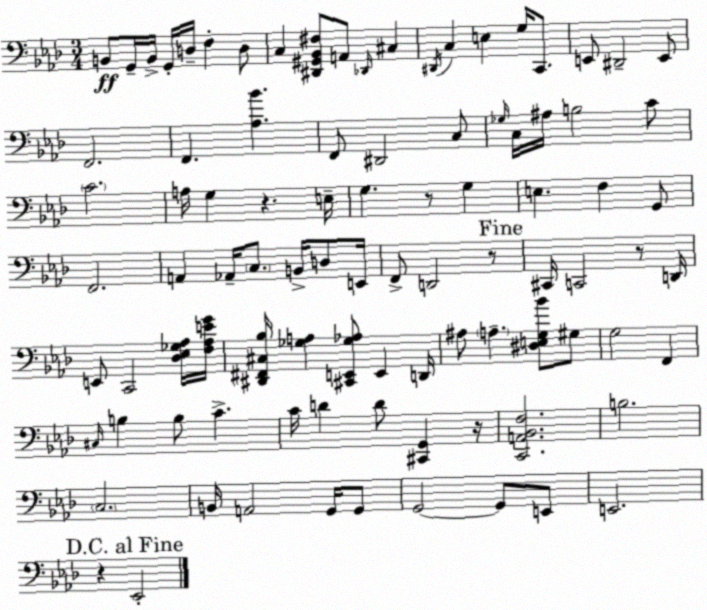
X:1
T:
M:3/4
L:1/8
K:Ab clef=bass
!ff!=B,, !tenuto!G,,/2 !accent!=B,,/2 .G,,/2 !tenuto!=D,/2 .F,2 =D, | C,2 [^D,,^G,,B,,^F,] =A,, {_D,,/2} ^C,2 | {/^D,,/2} C,2 =E,2 G,/2 C,,3/2 | =E,, !tenuto!^D,,4 =E,, |
F,,6 | F,,3 [A,B]3 | F,, ^D,,4 C, | {_G,/2} C,/2 ^A,/2 =B,4 C |
C6 | =A,/2 G,2 z3 !tenuto!=E,/2 | G,3 z G,2 | =E,3 F,2 G,, |
F,,6 | =A,,2 !tenuto!_A,,/2 C,3/2 !accent!=B,,/2 =D, =E,,/2 | !accent!F,, =D,,4 z "^Fine"| ^C,,/2 =C,,4 z =D,,/2 |
=E,, C,,4 [D,_E,_G,A,]/2 [F,A,=E=G]/2 | [^D,,^F,,^C,B,]/2 [_G,=A,]2 [^C,,=E,,_G,_A,] =E,,2 =D,,/2 | ^A, !tenuto!=A,3 [^D,=E,G,B] ^G, | G,4 F,,2 |
{^C,/2} =B,2 =B, !accent!=C3 | C/2 =D2 =D [^C,,G,,]2 z/2 | [C,,=A,,B,,F,]6 | =B,6 |
C,6 | =B,,/2 =A,,4 G,,/2 G,, | G,,4- G,, =E,, | =E,,6 |
z2 .E,,4 "^D.C. al Fine"|]